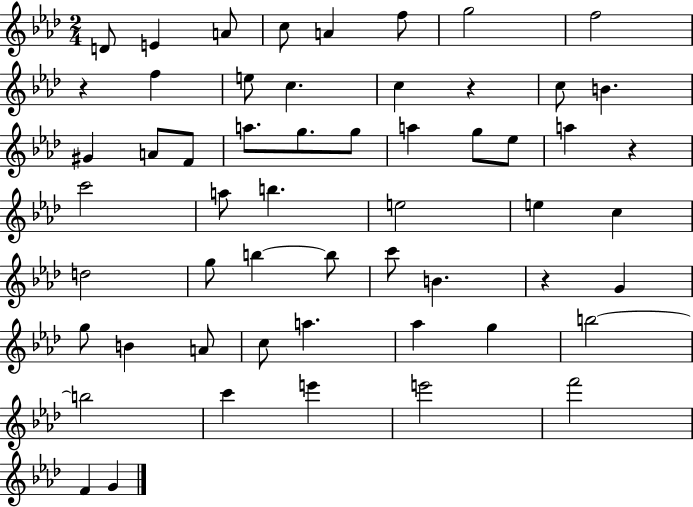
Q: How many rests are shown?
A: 4